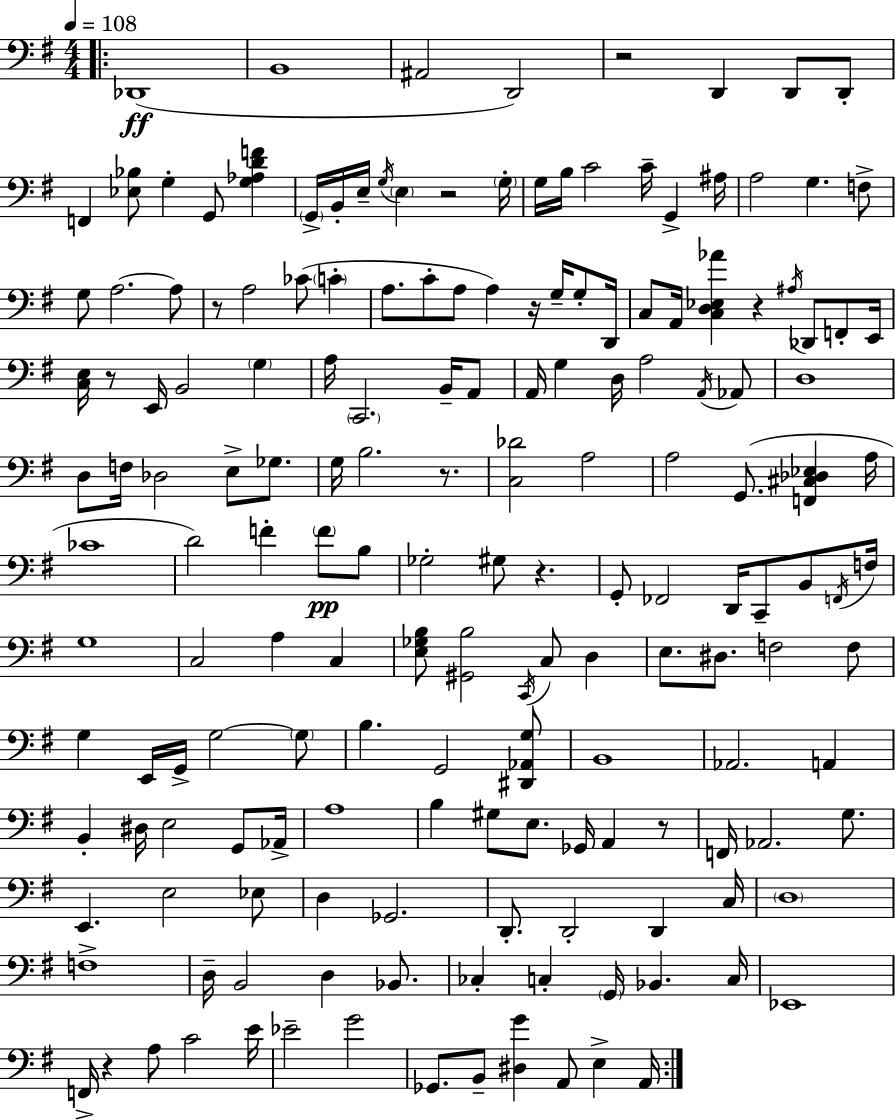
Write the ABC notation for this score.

X:1
T:
M:4/4
L:1/8
Q:1/4=108
K:G clef=bass
|: (!ff!_D,,8 | B,,8 | ^A,,4 D,,4) | z4 D,,2 D,, .D,, |
=F,,2 [_E,_B,] .G,2 G,, [G,_A,D=F]2 | !accent!G,,/2 .B,,/2 !tenuto!E,/2 {/G,/2} E,2 z4 .G,/2 | G,/2 B,/2 C4 !tenuto!C/2 !accent!G,,2 ^A,/2 | A,4 G,3 !accent!=F, |
G, A,6- A, | z A,4 (_C .=C2 | A,3/2 .C A, A,2) z/2 !tenuto!G,/2 .G, D,,/2 | C, A,,/2 [C,D,_E,_A]2 z2 {/^A,/2} _D,, .=F,, =E,,/2 |
[C,E,]/2 z E,,/2 B,,4 G,2 | A,/2 C,,6 !tenuto!B,,/2 A,, | A,,/2 G,2 D,/2 A,4 {/A,,/2} _A,, | D,8 |
D, =F,/2 _D,4 !accent!E, _G,3/2 | G,/2 B,6 z3/2 | [C,_D]4 A,4 | A,4 (G,,3/2 [=F,,^C,_D,_E,]2 A,/2 |
_C8 | D4) .=F2 !pp!=F B, | ._G,4 ^G, z3 | .G,, _F,,4 D,,/2 !tenuto!C,, B,, {/=F,,/2} =F,/2 |
G,8 | C,4 A,2 C,2 | [E,_G,B,] [^G,,B,]4 {/C,,/2} C, D,2 | E,3/2 ^D,3/2 =F,4 =F, |
G,2 E,,/2 !accent!G,,/2 G,4- G, | B,3 G,,4 [^D,,_A,,G,] | B,,8 | _A,,6 =A,,2 |
.B,,2 ^D,/2 E,4 G,, !accent!_A,,/2 | A,8 | B,2 ^G, E,3/2 _G,,/2 A,,2 z | =F,,/2 _A,,6 G,3/2 |
E,,3 E,4 _E, | D,2 _G,,6 | .D,,3/2 .D,,4 D,,2 C,/2 | D,8 |
!accent!=F,8 | !tenuto!D,/2 B,,4 D,2 _B,,3/2 | ._C,2 .=C,2 G,,/2 _B,,3 =C,/2 | _E,,8 |
!accent!=F,,/2 z2 A, C4 E/2 | !tenuto!_E4 G4 | _G,,3/2 !tenuto!B,, [^D,=G]2 A,, !accent!E,2 A,,/2 :|